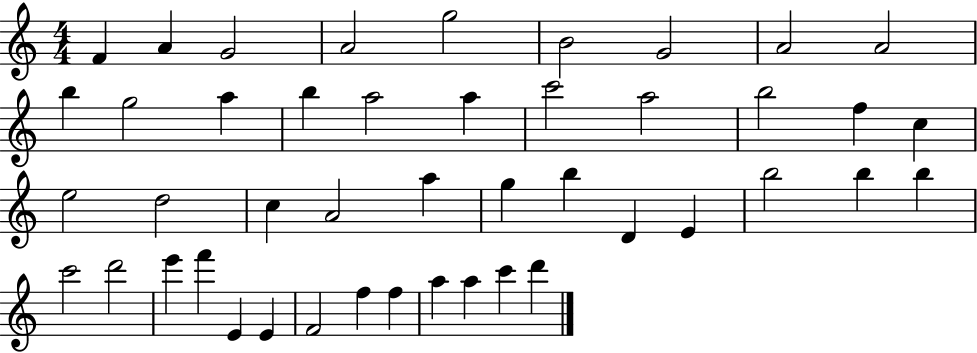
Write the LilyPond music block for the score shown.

{
  \clef treble
  \numericTimeSignature
  \time 4/4
  \key c \major
  f'4 a'4 g'2 | a'2 g''2 | b'2 g'2 | a'2 a'2 | \break b''4 g''2 a''4 | b''4 a''2 a''4 | c'''2 a''2 | b''2 f''4 c''4 | \break e''2 d''2 | c''4 a'2 a''4 | g''4 b''4 d'4 e'4 | b''2 b''4 b''4 | \break c'''2 d'''2 | e'''4 f'''4 e'4 e'4 | f'2 f''4 f''4 | a''4 a''4 c'''4 d'''4 | \break \bar "|."
}